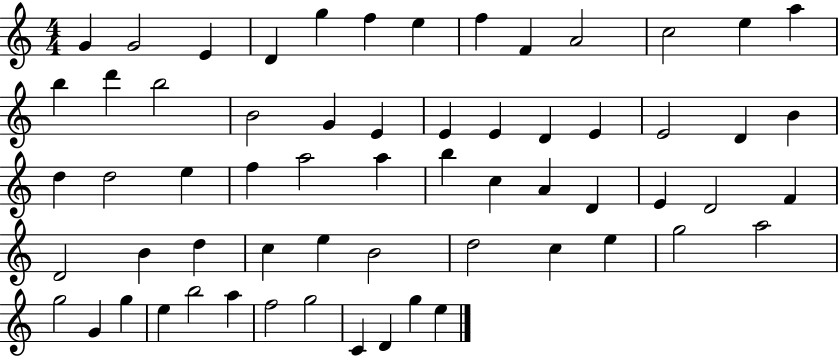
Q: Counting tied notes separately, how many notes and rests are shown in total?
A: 62